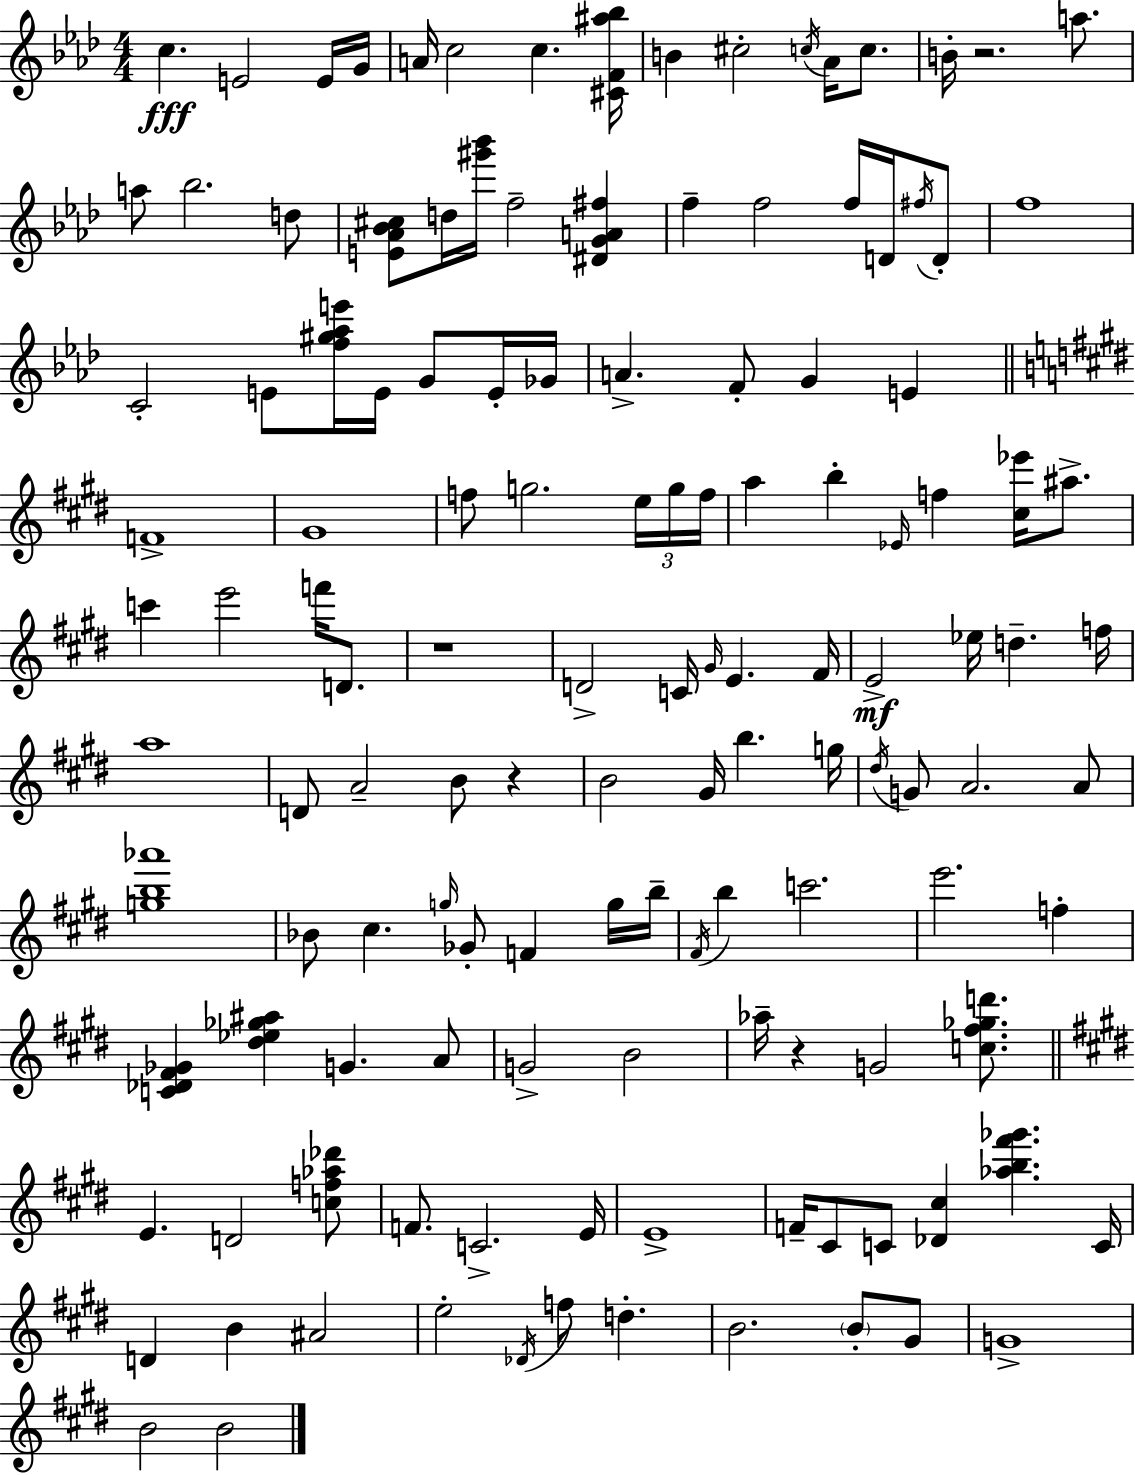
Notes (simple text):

C5/q. E4/h E4/s G4/s A4/s C5/h C5/q. [C#4,F4,A#5,Bb5]/s B4/q C#5/h {C5/s} Ab4/s C5/e. B4/s R/h. A5/e. A5/e Bb5/h. D5/e [E4,Ab4,Bb4,C#5]/e D5/s [G#6,Bb6]/s F5/h [D#4,G4,A4,F#5]/q F5/q F5/h F5/s D4/s {F#5/s} D4/e F5/w C4/h E4/e [F5,G#5,Ab5,E6]/s E4/s G4/e E4/s Gb4/s A4/q. F4/e G4/q E4/q F4/w G#4/w F5/e G5/h. 3(E5/s G5/s F5/s) A5/q B5/q {Eb4/s} F5/q [C#5,Eb6]/s A#5/e. C6/q E6/h F6/s D4/e. R/w D4/h C4/s {G#4/s} E4/q. F#4/s E4/h Eb5/s D5/q. F5/s A5/w D4/e A4/h B4/e R/q B4/h G#4/s B5/q. G5/s {D#5/s} G4/e A4/h. A4/e [G5,B5,Ab6]/w Bb4/e C#5/q. {G5/s} Gb4/e F4/q G5/s B5/s {F#4/s} B5/q C6/h. E6/h. F5/q [C4,Db4,F#4,Gb4]/q [D#5,Eb5,Gb5,A#5]/q G4/q. A4/e G4/h B4/h Ab5/s R/q G4/h [C5,F#5,Gb5,D6]/e. E4/q. D4/h [C5,F5,Ab5,Db6]/e F4/e. C4/h. E4/s E4/w F4/s C#4/e C4/e [Db4,C#5]/q [Ab5,B5,F#6,Gb6]/q. C4/s D4/q B4/q A#4/h E5/h {Db4/s} F5/e D5/q. B4/h. B4/e G#4/e G4/w B4/h B4/h